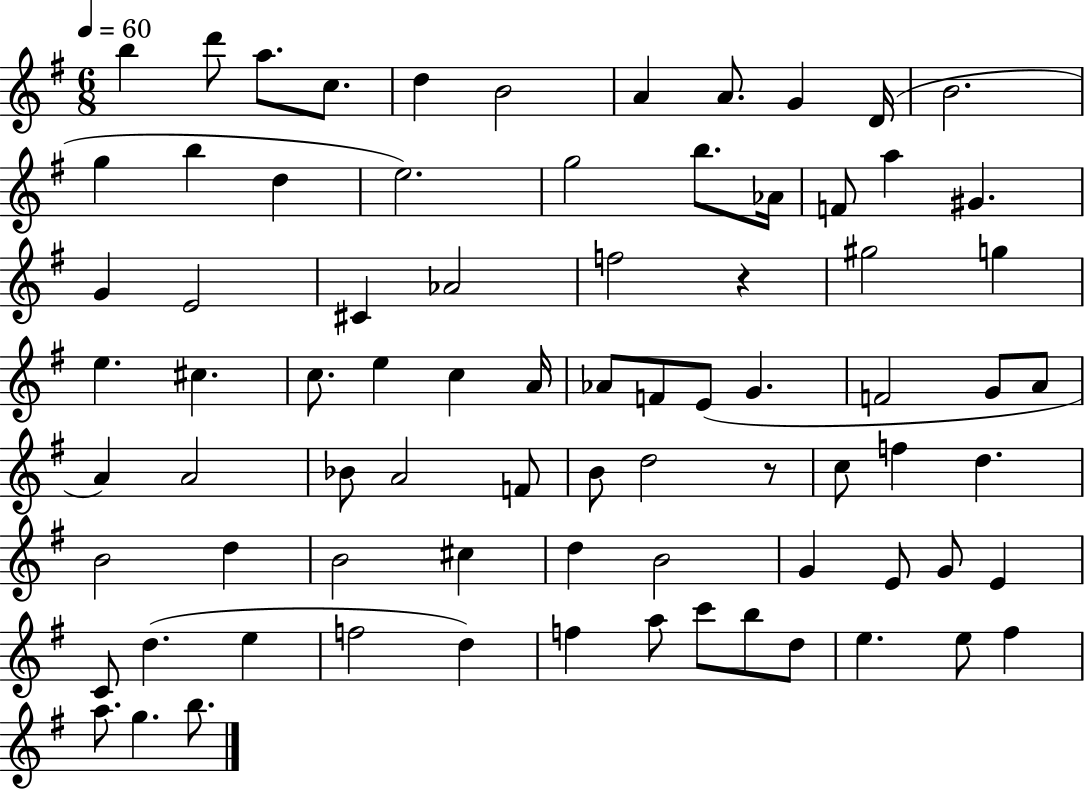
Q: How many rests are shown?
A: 2